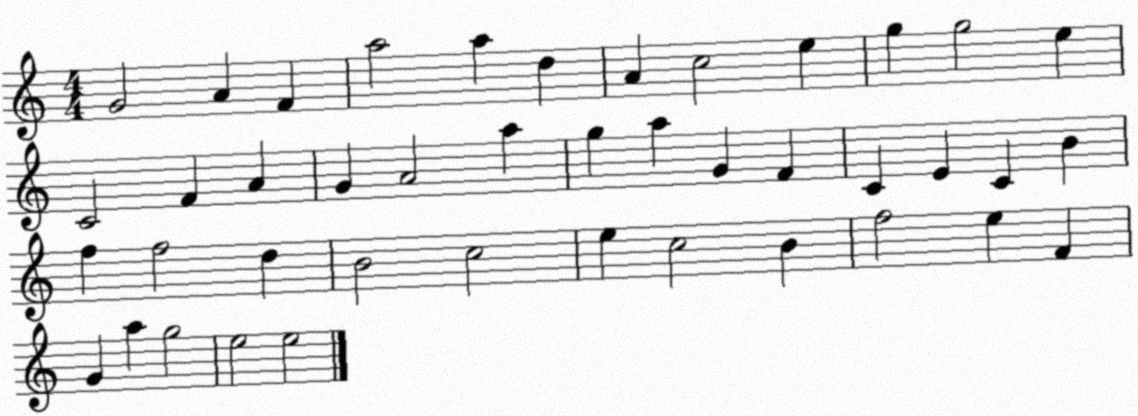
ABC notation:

X:1
T:
M:4/4
L:1/8
K:C
G4 A2 F2 | a4 a2 d2 | A2 c4 e2 | g2 g4 e2 |
C4 F2 A2 | G2 A4 a2 | g2 a2 G2 F2 | C2 E2 C2 B2 |
f2 f4 d2 | B4 c4 | e2 c4 B2 | f4 e2 F2 |
G2 a2 g4 | e4 e4 |]